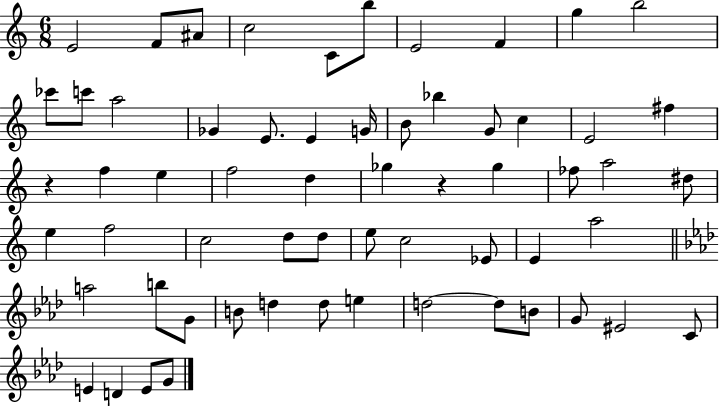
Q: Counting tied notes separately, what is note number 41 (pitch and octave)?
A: E4